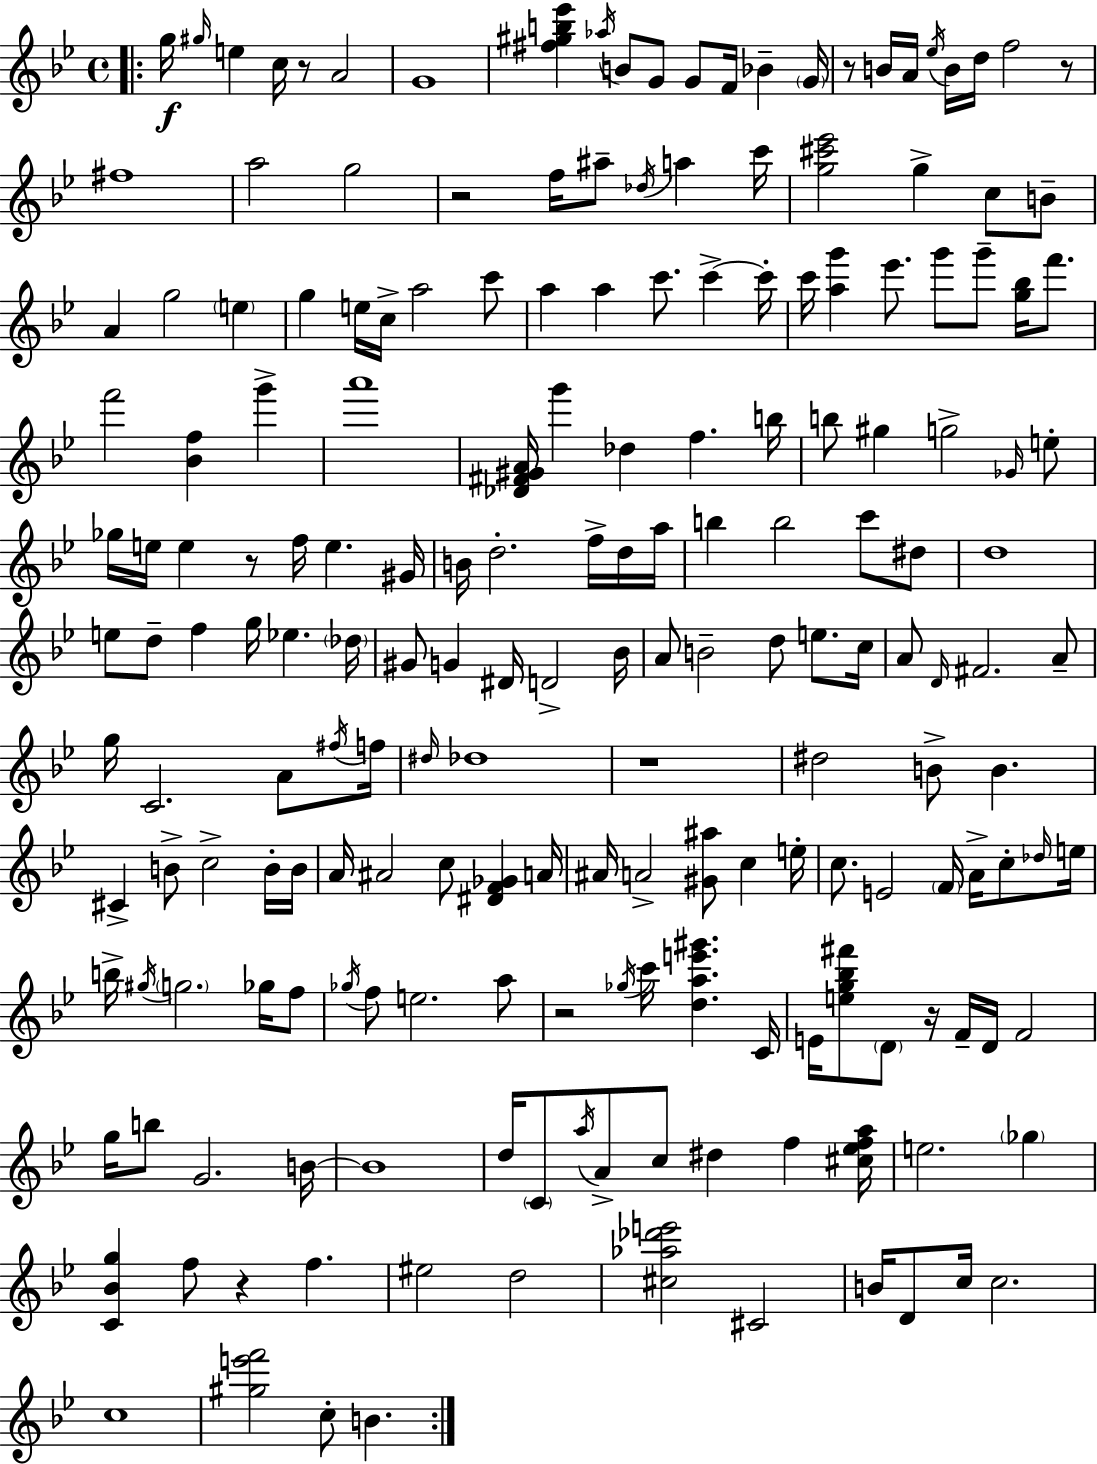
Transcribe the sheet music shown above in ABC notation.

X:1
T:
M:C
L:1/8
K:Gm
|: !f!g/2 {^g/2} =e2 c/2 z A4 | G8 | [^f^g=be']2 {/_a/2} =B =G =G =F/2 !tenuto!_B2 =G/2 | z =B/2 A/2 {/e/2} =B/2 d/2 f4 z |
^f8 | a4 g4 | z4 f/2 !tenuto!^a {/_d/2} =a2 c'/2 | [g^c'e']4 !accent!g2 =c !tenuto!=B |
A2 g4 =e2 | g2 =e/2 !accent!c/2 a4 c' | a2 a2 c'3/2 !accent!c'2- .c'/2 | c'/2 [ag']2 e'3/2 g' !tenuto!g' [gb]/2 f'3/2 |
f'4 [Bf]2 !accent!g'2 | a'8 | [_D^F^GA]/2 =g'2 _d2 =f3 =b/2 | =b ^g2 !accent!=g4 {_G/2} .=e |
_g/2 =e/2 =e2 z f/2 =e3 ^G/2 | =B/2 .d6 !accent!f/2 d/2 a/2 | =b2 =b4 c' ^d | d8 |
=e !tenuto!d f2 g/2 _e3 _d/2 | ^G =G2 ^D/2 !accent!=D4 B/2 | A !tenuto!=B4 d =e3/2 c/2 | A {D/2} ^F6 !tenuto!A |
g/2 C6 A {/^f/2} =f/2 | {^d/2} _d8 | z8 | ^d4 !accent!=B =B3 |
!accent!^C2 !accent!=B !accent!=c4 .=B/2 =B/2 | A/2 ^A4 c [^DF_G]2 =A/2 | ^A/2 !accent!=A4 [^G^a] c2 .=e/2 | c3/2 =E4 F/2 !accent!A/2 .c {_d/2} =e/2 |
!accent!=b/2 {/^g/2} =g6 _g/2 f | {/_g/2} f =e6 a | z4 {/_g/2} c'/2 [da=e'^g']3 C/2 | =E/2 [=egb^f'] D z/2 !tenuto!=F/2 D/2 =F4 |
g/2 =b G6 =B/2- | =B8 | d/2 C {/a/2} !accent!A c ^d2 f2 [^cefa]/2 | =e6 _g2 |
[CBg]2 f z2 f3 | ^e4 d4 | [^c_a_d'=e']4 ^C4 | =B/2 D c/2 c6 |
c8 | [^g=e'f']4 .c =B3 :|